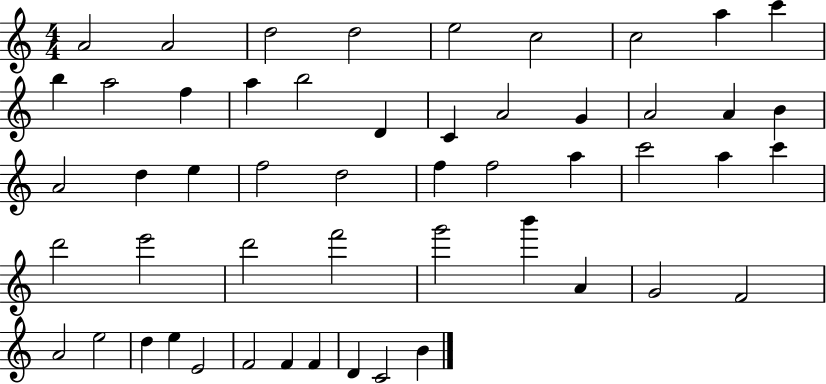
A4/h A4/h D5/h D5/h E5/h C5/h C5/h A5/q C6/q B5/q A5/h F5/q A5/q B5/h D4/q C4/q A4/h G4/q A4/h A4/q B4/q A4/h D5/q E5/q F5/h D5/h F5/q F5/h A5/q C6/h A5/q C6/q D6/h E6/h D6/h F6/h G6/h B6/q A4/q G4/h F4/h A4/h E5/h D5/q E5/q E4/h F4/h F4/q F4/q D4/q C4/h B4/q